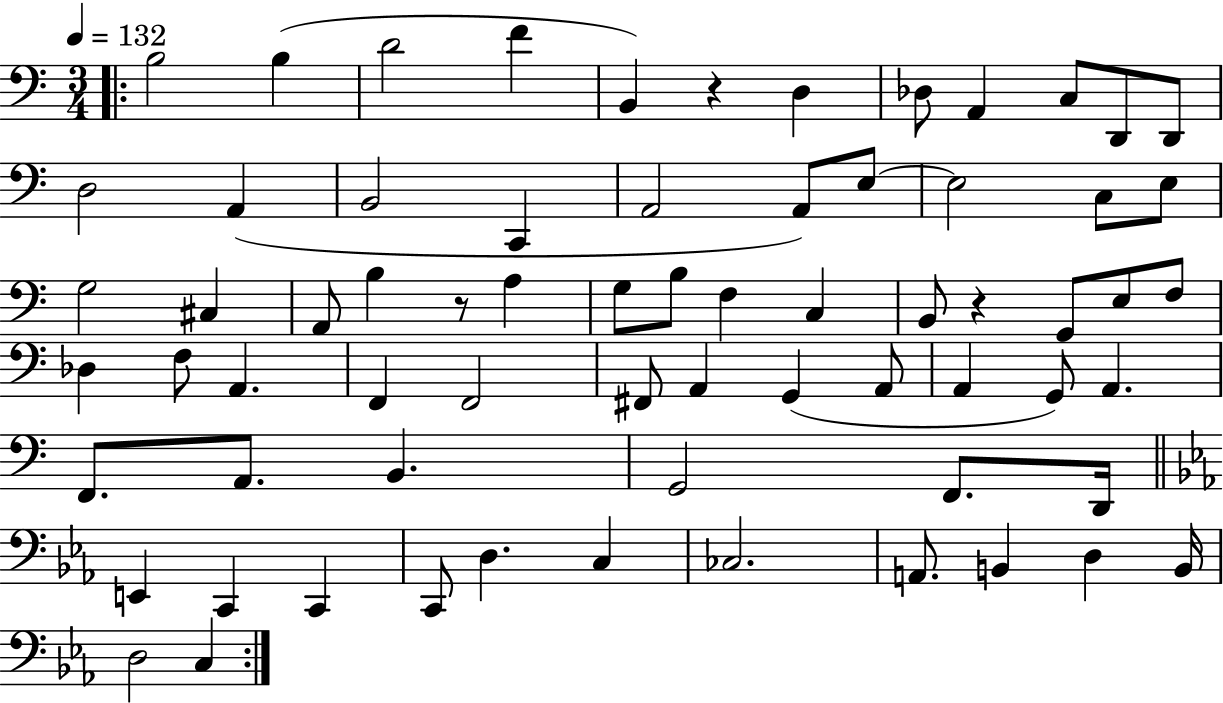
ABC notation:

X:1
T:
M:3/4
L:1/8
Q:1/4=132
K:C clef=bass
|: B,4 (B,2 | D4 F2 | B,,2) z2 D,2 | _D, A,,2 C, =D,, =D,, |
D,4 (A,,2 | B,,4 C,,2 | A,,4 A,,) E,- | E,4 C, E, |
G,4 ^C,2 | A,, B,2 z A,2 | G, B, F,2 C,2 | B,, z2 G,, E, F, |
_D,2 F, A,,3 | F,,2 F,,4 | ^F,, A,,2 (G,,2 A,, | A,,2 G,,) A,,3 |
F,,3/2 A,,3/2 B,,3 | G,,4 F,,3/2 D,,/2 ||
K:Cm clef=bass
=E,,2 C,,2 C,,2 | C,, D,3 C,2 | _C,6 | =A,,3/2 =B,,2 D,2 =B,,/2 |
D,4 C,2 :|